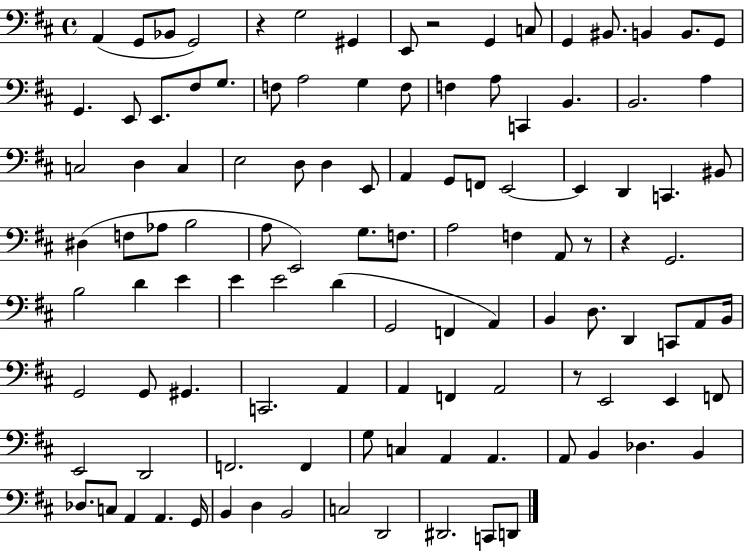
{
  \clef bass
  \time 4/4
  \defaultTimeSignature
  \key d \major
  a,4( g,8 bes,8 g,2) | r4 g2 gis,4 | e,8 r2 g,4 c8 | g,4 bis,8. b,4 b,8. g,8 | \break g,4. e,8 e,8. fis8 g8. | f8 a2 g4 f8 | f4 a8 c,4 b,4. | b,2. a4 | \break c2 d4 c4 | e2 d8 d4 e,8 | a,4 g,8 f,8 e,2~ | e,4 d,4 c,4. bis,8 | \break dis4( f8 aes8 b2 | a8 e,2) g8. f8. | a2 f4 a,8 r8 | r4 g,2. | \break b2 d'4 e'4 | e'4 e'2 d'4( | g,2 f,4 a,4) | b,4 d8. d,4 c,8 a,8 b,16 | \break g,2 g,8 gis,4. | c,2. a,4 | a,4 f,4 a,2 | r8 e,2 e,4 f,8 | \break e,2 d,2 | f,2. f,4 | g8 c4 a,4 a,4. | a,8 b,4 des4. b,4 | \break des8. c8 a,4 a,4. g,16 | b,4 d4 b,2 | c2 d,2 | dis,2. c,8 d,8 | \break \bar "|."
}